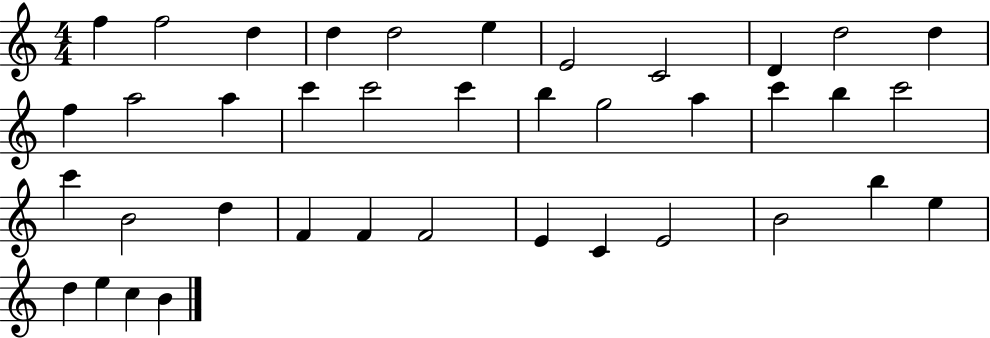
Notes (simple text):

F5/q F5/h D5/q D5/q D5/h E5/q E4/h C4/h D4/q D5/h D5/q F5/q A5/h A5/q C6/q C6/h C6/q B5/q G5/h A5/q C6/q B5/q C6/h C6/q B4/h D5/q F4/q F4/q F4/h E4/q C4/q E4/h B4/h B5/q E5/q D5/q E5/q C5/q B4/q